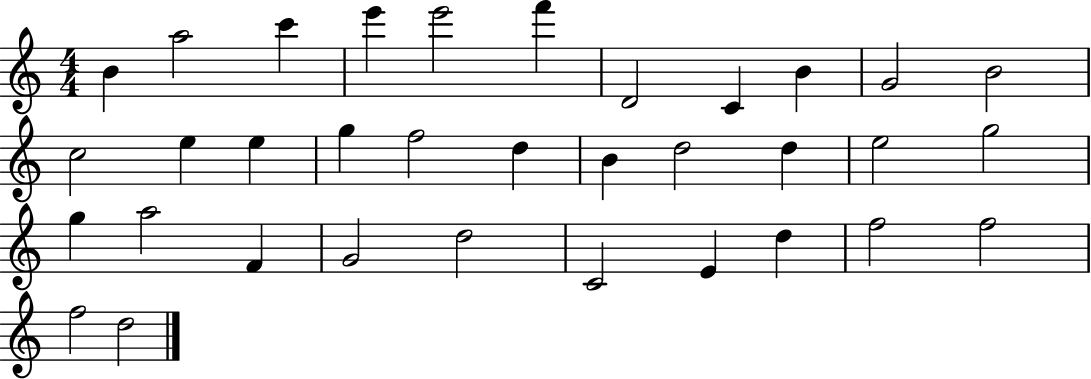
X:1
T:
M:4/4
L:1/8
K:C
B2 a4 c'2 | e'2 e'4 f'2 | D4 C2 B2 | G4 B4 |
c4 e2 e2 | g2 f4 d2 | B2 d4 d2 | e4 g4 |
g2 a4 F2 | G4 d4 | C4 E2 d2 | f4 f4 |
f4 d4 |]